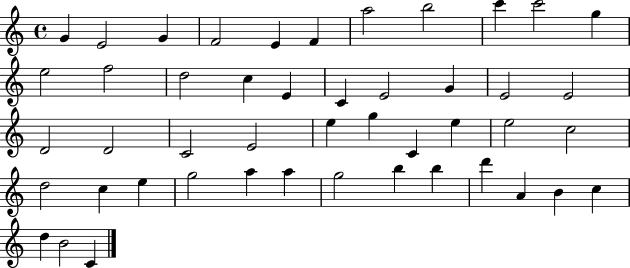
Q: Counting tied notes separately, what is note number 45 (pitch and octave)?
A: D5